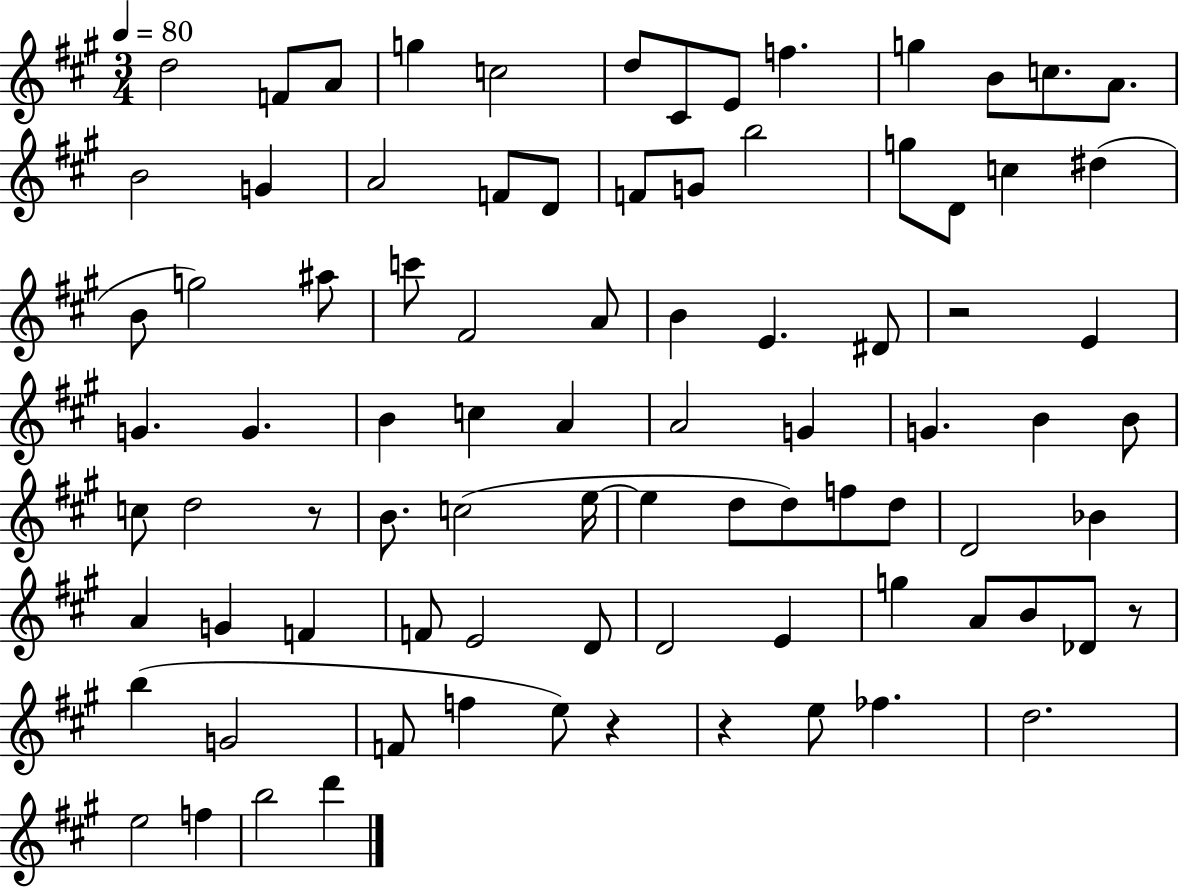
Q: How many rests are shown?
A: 5